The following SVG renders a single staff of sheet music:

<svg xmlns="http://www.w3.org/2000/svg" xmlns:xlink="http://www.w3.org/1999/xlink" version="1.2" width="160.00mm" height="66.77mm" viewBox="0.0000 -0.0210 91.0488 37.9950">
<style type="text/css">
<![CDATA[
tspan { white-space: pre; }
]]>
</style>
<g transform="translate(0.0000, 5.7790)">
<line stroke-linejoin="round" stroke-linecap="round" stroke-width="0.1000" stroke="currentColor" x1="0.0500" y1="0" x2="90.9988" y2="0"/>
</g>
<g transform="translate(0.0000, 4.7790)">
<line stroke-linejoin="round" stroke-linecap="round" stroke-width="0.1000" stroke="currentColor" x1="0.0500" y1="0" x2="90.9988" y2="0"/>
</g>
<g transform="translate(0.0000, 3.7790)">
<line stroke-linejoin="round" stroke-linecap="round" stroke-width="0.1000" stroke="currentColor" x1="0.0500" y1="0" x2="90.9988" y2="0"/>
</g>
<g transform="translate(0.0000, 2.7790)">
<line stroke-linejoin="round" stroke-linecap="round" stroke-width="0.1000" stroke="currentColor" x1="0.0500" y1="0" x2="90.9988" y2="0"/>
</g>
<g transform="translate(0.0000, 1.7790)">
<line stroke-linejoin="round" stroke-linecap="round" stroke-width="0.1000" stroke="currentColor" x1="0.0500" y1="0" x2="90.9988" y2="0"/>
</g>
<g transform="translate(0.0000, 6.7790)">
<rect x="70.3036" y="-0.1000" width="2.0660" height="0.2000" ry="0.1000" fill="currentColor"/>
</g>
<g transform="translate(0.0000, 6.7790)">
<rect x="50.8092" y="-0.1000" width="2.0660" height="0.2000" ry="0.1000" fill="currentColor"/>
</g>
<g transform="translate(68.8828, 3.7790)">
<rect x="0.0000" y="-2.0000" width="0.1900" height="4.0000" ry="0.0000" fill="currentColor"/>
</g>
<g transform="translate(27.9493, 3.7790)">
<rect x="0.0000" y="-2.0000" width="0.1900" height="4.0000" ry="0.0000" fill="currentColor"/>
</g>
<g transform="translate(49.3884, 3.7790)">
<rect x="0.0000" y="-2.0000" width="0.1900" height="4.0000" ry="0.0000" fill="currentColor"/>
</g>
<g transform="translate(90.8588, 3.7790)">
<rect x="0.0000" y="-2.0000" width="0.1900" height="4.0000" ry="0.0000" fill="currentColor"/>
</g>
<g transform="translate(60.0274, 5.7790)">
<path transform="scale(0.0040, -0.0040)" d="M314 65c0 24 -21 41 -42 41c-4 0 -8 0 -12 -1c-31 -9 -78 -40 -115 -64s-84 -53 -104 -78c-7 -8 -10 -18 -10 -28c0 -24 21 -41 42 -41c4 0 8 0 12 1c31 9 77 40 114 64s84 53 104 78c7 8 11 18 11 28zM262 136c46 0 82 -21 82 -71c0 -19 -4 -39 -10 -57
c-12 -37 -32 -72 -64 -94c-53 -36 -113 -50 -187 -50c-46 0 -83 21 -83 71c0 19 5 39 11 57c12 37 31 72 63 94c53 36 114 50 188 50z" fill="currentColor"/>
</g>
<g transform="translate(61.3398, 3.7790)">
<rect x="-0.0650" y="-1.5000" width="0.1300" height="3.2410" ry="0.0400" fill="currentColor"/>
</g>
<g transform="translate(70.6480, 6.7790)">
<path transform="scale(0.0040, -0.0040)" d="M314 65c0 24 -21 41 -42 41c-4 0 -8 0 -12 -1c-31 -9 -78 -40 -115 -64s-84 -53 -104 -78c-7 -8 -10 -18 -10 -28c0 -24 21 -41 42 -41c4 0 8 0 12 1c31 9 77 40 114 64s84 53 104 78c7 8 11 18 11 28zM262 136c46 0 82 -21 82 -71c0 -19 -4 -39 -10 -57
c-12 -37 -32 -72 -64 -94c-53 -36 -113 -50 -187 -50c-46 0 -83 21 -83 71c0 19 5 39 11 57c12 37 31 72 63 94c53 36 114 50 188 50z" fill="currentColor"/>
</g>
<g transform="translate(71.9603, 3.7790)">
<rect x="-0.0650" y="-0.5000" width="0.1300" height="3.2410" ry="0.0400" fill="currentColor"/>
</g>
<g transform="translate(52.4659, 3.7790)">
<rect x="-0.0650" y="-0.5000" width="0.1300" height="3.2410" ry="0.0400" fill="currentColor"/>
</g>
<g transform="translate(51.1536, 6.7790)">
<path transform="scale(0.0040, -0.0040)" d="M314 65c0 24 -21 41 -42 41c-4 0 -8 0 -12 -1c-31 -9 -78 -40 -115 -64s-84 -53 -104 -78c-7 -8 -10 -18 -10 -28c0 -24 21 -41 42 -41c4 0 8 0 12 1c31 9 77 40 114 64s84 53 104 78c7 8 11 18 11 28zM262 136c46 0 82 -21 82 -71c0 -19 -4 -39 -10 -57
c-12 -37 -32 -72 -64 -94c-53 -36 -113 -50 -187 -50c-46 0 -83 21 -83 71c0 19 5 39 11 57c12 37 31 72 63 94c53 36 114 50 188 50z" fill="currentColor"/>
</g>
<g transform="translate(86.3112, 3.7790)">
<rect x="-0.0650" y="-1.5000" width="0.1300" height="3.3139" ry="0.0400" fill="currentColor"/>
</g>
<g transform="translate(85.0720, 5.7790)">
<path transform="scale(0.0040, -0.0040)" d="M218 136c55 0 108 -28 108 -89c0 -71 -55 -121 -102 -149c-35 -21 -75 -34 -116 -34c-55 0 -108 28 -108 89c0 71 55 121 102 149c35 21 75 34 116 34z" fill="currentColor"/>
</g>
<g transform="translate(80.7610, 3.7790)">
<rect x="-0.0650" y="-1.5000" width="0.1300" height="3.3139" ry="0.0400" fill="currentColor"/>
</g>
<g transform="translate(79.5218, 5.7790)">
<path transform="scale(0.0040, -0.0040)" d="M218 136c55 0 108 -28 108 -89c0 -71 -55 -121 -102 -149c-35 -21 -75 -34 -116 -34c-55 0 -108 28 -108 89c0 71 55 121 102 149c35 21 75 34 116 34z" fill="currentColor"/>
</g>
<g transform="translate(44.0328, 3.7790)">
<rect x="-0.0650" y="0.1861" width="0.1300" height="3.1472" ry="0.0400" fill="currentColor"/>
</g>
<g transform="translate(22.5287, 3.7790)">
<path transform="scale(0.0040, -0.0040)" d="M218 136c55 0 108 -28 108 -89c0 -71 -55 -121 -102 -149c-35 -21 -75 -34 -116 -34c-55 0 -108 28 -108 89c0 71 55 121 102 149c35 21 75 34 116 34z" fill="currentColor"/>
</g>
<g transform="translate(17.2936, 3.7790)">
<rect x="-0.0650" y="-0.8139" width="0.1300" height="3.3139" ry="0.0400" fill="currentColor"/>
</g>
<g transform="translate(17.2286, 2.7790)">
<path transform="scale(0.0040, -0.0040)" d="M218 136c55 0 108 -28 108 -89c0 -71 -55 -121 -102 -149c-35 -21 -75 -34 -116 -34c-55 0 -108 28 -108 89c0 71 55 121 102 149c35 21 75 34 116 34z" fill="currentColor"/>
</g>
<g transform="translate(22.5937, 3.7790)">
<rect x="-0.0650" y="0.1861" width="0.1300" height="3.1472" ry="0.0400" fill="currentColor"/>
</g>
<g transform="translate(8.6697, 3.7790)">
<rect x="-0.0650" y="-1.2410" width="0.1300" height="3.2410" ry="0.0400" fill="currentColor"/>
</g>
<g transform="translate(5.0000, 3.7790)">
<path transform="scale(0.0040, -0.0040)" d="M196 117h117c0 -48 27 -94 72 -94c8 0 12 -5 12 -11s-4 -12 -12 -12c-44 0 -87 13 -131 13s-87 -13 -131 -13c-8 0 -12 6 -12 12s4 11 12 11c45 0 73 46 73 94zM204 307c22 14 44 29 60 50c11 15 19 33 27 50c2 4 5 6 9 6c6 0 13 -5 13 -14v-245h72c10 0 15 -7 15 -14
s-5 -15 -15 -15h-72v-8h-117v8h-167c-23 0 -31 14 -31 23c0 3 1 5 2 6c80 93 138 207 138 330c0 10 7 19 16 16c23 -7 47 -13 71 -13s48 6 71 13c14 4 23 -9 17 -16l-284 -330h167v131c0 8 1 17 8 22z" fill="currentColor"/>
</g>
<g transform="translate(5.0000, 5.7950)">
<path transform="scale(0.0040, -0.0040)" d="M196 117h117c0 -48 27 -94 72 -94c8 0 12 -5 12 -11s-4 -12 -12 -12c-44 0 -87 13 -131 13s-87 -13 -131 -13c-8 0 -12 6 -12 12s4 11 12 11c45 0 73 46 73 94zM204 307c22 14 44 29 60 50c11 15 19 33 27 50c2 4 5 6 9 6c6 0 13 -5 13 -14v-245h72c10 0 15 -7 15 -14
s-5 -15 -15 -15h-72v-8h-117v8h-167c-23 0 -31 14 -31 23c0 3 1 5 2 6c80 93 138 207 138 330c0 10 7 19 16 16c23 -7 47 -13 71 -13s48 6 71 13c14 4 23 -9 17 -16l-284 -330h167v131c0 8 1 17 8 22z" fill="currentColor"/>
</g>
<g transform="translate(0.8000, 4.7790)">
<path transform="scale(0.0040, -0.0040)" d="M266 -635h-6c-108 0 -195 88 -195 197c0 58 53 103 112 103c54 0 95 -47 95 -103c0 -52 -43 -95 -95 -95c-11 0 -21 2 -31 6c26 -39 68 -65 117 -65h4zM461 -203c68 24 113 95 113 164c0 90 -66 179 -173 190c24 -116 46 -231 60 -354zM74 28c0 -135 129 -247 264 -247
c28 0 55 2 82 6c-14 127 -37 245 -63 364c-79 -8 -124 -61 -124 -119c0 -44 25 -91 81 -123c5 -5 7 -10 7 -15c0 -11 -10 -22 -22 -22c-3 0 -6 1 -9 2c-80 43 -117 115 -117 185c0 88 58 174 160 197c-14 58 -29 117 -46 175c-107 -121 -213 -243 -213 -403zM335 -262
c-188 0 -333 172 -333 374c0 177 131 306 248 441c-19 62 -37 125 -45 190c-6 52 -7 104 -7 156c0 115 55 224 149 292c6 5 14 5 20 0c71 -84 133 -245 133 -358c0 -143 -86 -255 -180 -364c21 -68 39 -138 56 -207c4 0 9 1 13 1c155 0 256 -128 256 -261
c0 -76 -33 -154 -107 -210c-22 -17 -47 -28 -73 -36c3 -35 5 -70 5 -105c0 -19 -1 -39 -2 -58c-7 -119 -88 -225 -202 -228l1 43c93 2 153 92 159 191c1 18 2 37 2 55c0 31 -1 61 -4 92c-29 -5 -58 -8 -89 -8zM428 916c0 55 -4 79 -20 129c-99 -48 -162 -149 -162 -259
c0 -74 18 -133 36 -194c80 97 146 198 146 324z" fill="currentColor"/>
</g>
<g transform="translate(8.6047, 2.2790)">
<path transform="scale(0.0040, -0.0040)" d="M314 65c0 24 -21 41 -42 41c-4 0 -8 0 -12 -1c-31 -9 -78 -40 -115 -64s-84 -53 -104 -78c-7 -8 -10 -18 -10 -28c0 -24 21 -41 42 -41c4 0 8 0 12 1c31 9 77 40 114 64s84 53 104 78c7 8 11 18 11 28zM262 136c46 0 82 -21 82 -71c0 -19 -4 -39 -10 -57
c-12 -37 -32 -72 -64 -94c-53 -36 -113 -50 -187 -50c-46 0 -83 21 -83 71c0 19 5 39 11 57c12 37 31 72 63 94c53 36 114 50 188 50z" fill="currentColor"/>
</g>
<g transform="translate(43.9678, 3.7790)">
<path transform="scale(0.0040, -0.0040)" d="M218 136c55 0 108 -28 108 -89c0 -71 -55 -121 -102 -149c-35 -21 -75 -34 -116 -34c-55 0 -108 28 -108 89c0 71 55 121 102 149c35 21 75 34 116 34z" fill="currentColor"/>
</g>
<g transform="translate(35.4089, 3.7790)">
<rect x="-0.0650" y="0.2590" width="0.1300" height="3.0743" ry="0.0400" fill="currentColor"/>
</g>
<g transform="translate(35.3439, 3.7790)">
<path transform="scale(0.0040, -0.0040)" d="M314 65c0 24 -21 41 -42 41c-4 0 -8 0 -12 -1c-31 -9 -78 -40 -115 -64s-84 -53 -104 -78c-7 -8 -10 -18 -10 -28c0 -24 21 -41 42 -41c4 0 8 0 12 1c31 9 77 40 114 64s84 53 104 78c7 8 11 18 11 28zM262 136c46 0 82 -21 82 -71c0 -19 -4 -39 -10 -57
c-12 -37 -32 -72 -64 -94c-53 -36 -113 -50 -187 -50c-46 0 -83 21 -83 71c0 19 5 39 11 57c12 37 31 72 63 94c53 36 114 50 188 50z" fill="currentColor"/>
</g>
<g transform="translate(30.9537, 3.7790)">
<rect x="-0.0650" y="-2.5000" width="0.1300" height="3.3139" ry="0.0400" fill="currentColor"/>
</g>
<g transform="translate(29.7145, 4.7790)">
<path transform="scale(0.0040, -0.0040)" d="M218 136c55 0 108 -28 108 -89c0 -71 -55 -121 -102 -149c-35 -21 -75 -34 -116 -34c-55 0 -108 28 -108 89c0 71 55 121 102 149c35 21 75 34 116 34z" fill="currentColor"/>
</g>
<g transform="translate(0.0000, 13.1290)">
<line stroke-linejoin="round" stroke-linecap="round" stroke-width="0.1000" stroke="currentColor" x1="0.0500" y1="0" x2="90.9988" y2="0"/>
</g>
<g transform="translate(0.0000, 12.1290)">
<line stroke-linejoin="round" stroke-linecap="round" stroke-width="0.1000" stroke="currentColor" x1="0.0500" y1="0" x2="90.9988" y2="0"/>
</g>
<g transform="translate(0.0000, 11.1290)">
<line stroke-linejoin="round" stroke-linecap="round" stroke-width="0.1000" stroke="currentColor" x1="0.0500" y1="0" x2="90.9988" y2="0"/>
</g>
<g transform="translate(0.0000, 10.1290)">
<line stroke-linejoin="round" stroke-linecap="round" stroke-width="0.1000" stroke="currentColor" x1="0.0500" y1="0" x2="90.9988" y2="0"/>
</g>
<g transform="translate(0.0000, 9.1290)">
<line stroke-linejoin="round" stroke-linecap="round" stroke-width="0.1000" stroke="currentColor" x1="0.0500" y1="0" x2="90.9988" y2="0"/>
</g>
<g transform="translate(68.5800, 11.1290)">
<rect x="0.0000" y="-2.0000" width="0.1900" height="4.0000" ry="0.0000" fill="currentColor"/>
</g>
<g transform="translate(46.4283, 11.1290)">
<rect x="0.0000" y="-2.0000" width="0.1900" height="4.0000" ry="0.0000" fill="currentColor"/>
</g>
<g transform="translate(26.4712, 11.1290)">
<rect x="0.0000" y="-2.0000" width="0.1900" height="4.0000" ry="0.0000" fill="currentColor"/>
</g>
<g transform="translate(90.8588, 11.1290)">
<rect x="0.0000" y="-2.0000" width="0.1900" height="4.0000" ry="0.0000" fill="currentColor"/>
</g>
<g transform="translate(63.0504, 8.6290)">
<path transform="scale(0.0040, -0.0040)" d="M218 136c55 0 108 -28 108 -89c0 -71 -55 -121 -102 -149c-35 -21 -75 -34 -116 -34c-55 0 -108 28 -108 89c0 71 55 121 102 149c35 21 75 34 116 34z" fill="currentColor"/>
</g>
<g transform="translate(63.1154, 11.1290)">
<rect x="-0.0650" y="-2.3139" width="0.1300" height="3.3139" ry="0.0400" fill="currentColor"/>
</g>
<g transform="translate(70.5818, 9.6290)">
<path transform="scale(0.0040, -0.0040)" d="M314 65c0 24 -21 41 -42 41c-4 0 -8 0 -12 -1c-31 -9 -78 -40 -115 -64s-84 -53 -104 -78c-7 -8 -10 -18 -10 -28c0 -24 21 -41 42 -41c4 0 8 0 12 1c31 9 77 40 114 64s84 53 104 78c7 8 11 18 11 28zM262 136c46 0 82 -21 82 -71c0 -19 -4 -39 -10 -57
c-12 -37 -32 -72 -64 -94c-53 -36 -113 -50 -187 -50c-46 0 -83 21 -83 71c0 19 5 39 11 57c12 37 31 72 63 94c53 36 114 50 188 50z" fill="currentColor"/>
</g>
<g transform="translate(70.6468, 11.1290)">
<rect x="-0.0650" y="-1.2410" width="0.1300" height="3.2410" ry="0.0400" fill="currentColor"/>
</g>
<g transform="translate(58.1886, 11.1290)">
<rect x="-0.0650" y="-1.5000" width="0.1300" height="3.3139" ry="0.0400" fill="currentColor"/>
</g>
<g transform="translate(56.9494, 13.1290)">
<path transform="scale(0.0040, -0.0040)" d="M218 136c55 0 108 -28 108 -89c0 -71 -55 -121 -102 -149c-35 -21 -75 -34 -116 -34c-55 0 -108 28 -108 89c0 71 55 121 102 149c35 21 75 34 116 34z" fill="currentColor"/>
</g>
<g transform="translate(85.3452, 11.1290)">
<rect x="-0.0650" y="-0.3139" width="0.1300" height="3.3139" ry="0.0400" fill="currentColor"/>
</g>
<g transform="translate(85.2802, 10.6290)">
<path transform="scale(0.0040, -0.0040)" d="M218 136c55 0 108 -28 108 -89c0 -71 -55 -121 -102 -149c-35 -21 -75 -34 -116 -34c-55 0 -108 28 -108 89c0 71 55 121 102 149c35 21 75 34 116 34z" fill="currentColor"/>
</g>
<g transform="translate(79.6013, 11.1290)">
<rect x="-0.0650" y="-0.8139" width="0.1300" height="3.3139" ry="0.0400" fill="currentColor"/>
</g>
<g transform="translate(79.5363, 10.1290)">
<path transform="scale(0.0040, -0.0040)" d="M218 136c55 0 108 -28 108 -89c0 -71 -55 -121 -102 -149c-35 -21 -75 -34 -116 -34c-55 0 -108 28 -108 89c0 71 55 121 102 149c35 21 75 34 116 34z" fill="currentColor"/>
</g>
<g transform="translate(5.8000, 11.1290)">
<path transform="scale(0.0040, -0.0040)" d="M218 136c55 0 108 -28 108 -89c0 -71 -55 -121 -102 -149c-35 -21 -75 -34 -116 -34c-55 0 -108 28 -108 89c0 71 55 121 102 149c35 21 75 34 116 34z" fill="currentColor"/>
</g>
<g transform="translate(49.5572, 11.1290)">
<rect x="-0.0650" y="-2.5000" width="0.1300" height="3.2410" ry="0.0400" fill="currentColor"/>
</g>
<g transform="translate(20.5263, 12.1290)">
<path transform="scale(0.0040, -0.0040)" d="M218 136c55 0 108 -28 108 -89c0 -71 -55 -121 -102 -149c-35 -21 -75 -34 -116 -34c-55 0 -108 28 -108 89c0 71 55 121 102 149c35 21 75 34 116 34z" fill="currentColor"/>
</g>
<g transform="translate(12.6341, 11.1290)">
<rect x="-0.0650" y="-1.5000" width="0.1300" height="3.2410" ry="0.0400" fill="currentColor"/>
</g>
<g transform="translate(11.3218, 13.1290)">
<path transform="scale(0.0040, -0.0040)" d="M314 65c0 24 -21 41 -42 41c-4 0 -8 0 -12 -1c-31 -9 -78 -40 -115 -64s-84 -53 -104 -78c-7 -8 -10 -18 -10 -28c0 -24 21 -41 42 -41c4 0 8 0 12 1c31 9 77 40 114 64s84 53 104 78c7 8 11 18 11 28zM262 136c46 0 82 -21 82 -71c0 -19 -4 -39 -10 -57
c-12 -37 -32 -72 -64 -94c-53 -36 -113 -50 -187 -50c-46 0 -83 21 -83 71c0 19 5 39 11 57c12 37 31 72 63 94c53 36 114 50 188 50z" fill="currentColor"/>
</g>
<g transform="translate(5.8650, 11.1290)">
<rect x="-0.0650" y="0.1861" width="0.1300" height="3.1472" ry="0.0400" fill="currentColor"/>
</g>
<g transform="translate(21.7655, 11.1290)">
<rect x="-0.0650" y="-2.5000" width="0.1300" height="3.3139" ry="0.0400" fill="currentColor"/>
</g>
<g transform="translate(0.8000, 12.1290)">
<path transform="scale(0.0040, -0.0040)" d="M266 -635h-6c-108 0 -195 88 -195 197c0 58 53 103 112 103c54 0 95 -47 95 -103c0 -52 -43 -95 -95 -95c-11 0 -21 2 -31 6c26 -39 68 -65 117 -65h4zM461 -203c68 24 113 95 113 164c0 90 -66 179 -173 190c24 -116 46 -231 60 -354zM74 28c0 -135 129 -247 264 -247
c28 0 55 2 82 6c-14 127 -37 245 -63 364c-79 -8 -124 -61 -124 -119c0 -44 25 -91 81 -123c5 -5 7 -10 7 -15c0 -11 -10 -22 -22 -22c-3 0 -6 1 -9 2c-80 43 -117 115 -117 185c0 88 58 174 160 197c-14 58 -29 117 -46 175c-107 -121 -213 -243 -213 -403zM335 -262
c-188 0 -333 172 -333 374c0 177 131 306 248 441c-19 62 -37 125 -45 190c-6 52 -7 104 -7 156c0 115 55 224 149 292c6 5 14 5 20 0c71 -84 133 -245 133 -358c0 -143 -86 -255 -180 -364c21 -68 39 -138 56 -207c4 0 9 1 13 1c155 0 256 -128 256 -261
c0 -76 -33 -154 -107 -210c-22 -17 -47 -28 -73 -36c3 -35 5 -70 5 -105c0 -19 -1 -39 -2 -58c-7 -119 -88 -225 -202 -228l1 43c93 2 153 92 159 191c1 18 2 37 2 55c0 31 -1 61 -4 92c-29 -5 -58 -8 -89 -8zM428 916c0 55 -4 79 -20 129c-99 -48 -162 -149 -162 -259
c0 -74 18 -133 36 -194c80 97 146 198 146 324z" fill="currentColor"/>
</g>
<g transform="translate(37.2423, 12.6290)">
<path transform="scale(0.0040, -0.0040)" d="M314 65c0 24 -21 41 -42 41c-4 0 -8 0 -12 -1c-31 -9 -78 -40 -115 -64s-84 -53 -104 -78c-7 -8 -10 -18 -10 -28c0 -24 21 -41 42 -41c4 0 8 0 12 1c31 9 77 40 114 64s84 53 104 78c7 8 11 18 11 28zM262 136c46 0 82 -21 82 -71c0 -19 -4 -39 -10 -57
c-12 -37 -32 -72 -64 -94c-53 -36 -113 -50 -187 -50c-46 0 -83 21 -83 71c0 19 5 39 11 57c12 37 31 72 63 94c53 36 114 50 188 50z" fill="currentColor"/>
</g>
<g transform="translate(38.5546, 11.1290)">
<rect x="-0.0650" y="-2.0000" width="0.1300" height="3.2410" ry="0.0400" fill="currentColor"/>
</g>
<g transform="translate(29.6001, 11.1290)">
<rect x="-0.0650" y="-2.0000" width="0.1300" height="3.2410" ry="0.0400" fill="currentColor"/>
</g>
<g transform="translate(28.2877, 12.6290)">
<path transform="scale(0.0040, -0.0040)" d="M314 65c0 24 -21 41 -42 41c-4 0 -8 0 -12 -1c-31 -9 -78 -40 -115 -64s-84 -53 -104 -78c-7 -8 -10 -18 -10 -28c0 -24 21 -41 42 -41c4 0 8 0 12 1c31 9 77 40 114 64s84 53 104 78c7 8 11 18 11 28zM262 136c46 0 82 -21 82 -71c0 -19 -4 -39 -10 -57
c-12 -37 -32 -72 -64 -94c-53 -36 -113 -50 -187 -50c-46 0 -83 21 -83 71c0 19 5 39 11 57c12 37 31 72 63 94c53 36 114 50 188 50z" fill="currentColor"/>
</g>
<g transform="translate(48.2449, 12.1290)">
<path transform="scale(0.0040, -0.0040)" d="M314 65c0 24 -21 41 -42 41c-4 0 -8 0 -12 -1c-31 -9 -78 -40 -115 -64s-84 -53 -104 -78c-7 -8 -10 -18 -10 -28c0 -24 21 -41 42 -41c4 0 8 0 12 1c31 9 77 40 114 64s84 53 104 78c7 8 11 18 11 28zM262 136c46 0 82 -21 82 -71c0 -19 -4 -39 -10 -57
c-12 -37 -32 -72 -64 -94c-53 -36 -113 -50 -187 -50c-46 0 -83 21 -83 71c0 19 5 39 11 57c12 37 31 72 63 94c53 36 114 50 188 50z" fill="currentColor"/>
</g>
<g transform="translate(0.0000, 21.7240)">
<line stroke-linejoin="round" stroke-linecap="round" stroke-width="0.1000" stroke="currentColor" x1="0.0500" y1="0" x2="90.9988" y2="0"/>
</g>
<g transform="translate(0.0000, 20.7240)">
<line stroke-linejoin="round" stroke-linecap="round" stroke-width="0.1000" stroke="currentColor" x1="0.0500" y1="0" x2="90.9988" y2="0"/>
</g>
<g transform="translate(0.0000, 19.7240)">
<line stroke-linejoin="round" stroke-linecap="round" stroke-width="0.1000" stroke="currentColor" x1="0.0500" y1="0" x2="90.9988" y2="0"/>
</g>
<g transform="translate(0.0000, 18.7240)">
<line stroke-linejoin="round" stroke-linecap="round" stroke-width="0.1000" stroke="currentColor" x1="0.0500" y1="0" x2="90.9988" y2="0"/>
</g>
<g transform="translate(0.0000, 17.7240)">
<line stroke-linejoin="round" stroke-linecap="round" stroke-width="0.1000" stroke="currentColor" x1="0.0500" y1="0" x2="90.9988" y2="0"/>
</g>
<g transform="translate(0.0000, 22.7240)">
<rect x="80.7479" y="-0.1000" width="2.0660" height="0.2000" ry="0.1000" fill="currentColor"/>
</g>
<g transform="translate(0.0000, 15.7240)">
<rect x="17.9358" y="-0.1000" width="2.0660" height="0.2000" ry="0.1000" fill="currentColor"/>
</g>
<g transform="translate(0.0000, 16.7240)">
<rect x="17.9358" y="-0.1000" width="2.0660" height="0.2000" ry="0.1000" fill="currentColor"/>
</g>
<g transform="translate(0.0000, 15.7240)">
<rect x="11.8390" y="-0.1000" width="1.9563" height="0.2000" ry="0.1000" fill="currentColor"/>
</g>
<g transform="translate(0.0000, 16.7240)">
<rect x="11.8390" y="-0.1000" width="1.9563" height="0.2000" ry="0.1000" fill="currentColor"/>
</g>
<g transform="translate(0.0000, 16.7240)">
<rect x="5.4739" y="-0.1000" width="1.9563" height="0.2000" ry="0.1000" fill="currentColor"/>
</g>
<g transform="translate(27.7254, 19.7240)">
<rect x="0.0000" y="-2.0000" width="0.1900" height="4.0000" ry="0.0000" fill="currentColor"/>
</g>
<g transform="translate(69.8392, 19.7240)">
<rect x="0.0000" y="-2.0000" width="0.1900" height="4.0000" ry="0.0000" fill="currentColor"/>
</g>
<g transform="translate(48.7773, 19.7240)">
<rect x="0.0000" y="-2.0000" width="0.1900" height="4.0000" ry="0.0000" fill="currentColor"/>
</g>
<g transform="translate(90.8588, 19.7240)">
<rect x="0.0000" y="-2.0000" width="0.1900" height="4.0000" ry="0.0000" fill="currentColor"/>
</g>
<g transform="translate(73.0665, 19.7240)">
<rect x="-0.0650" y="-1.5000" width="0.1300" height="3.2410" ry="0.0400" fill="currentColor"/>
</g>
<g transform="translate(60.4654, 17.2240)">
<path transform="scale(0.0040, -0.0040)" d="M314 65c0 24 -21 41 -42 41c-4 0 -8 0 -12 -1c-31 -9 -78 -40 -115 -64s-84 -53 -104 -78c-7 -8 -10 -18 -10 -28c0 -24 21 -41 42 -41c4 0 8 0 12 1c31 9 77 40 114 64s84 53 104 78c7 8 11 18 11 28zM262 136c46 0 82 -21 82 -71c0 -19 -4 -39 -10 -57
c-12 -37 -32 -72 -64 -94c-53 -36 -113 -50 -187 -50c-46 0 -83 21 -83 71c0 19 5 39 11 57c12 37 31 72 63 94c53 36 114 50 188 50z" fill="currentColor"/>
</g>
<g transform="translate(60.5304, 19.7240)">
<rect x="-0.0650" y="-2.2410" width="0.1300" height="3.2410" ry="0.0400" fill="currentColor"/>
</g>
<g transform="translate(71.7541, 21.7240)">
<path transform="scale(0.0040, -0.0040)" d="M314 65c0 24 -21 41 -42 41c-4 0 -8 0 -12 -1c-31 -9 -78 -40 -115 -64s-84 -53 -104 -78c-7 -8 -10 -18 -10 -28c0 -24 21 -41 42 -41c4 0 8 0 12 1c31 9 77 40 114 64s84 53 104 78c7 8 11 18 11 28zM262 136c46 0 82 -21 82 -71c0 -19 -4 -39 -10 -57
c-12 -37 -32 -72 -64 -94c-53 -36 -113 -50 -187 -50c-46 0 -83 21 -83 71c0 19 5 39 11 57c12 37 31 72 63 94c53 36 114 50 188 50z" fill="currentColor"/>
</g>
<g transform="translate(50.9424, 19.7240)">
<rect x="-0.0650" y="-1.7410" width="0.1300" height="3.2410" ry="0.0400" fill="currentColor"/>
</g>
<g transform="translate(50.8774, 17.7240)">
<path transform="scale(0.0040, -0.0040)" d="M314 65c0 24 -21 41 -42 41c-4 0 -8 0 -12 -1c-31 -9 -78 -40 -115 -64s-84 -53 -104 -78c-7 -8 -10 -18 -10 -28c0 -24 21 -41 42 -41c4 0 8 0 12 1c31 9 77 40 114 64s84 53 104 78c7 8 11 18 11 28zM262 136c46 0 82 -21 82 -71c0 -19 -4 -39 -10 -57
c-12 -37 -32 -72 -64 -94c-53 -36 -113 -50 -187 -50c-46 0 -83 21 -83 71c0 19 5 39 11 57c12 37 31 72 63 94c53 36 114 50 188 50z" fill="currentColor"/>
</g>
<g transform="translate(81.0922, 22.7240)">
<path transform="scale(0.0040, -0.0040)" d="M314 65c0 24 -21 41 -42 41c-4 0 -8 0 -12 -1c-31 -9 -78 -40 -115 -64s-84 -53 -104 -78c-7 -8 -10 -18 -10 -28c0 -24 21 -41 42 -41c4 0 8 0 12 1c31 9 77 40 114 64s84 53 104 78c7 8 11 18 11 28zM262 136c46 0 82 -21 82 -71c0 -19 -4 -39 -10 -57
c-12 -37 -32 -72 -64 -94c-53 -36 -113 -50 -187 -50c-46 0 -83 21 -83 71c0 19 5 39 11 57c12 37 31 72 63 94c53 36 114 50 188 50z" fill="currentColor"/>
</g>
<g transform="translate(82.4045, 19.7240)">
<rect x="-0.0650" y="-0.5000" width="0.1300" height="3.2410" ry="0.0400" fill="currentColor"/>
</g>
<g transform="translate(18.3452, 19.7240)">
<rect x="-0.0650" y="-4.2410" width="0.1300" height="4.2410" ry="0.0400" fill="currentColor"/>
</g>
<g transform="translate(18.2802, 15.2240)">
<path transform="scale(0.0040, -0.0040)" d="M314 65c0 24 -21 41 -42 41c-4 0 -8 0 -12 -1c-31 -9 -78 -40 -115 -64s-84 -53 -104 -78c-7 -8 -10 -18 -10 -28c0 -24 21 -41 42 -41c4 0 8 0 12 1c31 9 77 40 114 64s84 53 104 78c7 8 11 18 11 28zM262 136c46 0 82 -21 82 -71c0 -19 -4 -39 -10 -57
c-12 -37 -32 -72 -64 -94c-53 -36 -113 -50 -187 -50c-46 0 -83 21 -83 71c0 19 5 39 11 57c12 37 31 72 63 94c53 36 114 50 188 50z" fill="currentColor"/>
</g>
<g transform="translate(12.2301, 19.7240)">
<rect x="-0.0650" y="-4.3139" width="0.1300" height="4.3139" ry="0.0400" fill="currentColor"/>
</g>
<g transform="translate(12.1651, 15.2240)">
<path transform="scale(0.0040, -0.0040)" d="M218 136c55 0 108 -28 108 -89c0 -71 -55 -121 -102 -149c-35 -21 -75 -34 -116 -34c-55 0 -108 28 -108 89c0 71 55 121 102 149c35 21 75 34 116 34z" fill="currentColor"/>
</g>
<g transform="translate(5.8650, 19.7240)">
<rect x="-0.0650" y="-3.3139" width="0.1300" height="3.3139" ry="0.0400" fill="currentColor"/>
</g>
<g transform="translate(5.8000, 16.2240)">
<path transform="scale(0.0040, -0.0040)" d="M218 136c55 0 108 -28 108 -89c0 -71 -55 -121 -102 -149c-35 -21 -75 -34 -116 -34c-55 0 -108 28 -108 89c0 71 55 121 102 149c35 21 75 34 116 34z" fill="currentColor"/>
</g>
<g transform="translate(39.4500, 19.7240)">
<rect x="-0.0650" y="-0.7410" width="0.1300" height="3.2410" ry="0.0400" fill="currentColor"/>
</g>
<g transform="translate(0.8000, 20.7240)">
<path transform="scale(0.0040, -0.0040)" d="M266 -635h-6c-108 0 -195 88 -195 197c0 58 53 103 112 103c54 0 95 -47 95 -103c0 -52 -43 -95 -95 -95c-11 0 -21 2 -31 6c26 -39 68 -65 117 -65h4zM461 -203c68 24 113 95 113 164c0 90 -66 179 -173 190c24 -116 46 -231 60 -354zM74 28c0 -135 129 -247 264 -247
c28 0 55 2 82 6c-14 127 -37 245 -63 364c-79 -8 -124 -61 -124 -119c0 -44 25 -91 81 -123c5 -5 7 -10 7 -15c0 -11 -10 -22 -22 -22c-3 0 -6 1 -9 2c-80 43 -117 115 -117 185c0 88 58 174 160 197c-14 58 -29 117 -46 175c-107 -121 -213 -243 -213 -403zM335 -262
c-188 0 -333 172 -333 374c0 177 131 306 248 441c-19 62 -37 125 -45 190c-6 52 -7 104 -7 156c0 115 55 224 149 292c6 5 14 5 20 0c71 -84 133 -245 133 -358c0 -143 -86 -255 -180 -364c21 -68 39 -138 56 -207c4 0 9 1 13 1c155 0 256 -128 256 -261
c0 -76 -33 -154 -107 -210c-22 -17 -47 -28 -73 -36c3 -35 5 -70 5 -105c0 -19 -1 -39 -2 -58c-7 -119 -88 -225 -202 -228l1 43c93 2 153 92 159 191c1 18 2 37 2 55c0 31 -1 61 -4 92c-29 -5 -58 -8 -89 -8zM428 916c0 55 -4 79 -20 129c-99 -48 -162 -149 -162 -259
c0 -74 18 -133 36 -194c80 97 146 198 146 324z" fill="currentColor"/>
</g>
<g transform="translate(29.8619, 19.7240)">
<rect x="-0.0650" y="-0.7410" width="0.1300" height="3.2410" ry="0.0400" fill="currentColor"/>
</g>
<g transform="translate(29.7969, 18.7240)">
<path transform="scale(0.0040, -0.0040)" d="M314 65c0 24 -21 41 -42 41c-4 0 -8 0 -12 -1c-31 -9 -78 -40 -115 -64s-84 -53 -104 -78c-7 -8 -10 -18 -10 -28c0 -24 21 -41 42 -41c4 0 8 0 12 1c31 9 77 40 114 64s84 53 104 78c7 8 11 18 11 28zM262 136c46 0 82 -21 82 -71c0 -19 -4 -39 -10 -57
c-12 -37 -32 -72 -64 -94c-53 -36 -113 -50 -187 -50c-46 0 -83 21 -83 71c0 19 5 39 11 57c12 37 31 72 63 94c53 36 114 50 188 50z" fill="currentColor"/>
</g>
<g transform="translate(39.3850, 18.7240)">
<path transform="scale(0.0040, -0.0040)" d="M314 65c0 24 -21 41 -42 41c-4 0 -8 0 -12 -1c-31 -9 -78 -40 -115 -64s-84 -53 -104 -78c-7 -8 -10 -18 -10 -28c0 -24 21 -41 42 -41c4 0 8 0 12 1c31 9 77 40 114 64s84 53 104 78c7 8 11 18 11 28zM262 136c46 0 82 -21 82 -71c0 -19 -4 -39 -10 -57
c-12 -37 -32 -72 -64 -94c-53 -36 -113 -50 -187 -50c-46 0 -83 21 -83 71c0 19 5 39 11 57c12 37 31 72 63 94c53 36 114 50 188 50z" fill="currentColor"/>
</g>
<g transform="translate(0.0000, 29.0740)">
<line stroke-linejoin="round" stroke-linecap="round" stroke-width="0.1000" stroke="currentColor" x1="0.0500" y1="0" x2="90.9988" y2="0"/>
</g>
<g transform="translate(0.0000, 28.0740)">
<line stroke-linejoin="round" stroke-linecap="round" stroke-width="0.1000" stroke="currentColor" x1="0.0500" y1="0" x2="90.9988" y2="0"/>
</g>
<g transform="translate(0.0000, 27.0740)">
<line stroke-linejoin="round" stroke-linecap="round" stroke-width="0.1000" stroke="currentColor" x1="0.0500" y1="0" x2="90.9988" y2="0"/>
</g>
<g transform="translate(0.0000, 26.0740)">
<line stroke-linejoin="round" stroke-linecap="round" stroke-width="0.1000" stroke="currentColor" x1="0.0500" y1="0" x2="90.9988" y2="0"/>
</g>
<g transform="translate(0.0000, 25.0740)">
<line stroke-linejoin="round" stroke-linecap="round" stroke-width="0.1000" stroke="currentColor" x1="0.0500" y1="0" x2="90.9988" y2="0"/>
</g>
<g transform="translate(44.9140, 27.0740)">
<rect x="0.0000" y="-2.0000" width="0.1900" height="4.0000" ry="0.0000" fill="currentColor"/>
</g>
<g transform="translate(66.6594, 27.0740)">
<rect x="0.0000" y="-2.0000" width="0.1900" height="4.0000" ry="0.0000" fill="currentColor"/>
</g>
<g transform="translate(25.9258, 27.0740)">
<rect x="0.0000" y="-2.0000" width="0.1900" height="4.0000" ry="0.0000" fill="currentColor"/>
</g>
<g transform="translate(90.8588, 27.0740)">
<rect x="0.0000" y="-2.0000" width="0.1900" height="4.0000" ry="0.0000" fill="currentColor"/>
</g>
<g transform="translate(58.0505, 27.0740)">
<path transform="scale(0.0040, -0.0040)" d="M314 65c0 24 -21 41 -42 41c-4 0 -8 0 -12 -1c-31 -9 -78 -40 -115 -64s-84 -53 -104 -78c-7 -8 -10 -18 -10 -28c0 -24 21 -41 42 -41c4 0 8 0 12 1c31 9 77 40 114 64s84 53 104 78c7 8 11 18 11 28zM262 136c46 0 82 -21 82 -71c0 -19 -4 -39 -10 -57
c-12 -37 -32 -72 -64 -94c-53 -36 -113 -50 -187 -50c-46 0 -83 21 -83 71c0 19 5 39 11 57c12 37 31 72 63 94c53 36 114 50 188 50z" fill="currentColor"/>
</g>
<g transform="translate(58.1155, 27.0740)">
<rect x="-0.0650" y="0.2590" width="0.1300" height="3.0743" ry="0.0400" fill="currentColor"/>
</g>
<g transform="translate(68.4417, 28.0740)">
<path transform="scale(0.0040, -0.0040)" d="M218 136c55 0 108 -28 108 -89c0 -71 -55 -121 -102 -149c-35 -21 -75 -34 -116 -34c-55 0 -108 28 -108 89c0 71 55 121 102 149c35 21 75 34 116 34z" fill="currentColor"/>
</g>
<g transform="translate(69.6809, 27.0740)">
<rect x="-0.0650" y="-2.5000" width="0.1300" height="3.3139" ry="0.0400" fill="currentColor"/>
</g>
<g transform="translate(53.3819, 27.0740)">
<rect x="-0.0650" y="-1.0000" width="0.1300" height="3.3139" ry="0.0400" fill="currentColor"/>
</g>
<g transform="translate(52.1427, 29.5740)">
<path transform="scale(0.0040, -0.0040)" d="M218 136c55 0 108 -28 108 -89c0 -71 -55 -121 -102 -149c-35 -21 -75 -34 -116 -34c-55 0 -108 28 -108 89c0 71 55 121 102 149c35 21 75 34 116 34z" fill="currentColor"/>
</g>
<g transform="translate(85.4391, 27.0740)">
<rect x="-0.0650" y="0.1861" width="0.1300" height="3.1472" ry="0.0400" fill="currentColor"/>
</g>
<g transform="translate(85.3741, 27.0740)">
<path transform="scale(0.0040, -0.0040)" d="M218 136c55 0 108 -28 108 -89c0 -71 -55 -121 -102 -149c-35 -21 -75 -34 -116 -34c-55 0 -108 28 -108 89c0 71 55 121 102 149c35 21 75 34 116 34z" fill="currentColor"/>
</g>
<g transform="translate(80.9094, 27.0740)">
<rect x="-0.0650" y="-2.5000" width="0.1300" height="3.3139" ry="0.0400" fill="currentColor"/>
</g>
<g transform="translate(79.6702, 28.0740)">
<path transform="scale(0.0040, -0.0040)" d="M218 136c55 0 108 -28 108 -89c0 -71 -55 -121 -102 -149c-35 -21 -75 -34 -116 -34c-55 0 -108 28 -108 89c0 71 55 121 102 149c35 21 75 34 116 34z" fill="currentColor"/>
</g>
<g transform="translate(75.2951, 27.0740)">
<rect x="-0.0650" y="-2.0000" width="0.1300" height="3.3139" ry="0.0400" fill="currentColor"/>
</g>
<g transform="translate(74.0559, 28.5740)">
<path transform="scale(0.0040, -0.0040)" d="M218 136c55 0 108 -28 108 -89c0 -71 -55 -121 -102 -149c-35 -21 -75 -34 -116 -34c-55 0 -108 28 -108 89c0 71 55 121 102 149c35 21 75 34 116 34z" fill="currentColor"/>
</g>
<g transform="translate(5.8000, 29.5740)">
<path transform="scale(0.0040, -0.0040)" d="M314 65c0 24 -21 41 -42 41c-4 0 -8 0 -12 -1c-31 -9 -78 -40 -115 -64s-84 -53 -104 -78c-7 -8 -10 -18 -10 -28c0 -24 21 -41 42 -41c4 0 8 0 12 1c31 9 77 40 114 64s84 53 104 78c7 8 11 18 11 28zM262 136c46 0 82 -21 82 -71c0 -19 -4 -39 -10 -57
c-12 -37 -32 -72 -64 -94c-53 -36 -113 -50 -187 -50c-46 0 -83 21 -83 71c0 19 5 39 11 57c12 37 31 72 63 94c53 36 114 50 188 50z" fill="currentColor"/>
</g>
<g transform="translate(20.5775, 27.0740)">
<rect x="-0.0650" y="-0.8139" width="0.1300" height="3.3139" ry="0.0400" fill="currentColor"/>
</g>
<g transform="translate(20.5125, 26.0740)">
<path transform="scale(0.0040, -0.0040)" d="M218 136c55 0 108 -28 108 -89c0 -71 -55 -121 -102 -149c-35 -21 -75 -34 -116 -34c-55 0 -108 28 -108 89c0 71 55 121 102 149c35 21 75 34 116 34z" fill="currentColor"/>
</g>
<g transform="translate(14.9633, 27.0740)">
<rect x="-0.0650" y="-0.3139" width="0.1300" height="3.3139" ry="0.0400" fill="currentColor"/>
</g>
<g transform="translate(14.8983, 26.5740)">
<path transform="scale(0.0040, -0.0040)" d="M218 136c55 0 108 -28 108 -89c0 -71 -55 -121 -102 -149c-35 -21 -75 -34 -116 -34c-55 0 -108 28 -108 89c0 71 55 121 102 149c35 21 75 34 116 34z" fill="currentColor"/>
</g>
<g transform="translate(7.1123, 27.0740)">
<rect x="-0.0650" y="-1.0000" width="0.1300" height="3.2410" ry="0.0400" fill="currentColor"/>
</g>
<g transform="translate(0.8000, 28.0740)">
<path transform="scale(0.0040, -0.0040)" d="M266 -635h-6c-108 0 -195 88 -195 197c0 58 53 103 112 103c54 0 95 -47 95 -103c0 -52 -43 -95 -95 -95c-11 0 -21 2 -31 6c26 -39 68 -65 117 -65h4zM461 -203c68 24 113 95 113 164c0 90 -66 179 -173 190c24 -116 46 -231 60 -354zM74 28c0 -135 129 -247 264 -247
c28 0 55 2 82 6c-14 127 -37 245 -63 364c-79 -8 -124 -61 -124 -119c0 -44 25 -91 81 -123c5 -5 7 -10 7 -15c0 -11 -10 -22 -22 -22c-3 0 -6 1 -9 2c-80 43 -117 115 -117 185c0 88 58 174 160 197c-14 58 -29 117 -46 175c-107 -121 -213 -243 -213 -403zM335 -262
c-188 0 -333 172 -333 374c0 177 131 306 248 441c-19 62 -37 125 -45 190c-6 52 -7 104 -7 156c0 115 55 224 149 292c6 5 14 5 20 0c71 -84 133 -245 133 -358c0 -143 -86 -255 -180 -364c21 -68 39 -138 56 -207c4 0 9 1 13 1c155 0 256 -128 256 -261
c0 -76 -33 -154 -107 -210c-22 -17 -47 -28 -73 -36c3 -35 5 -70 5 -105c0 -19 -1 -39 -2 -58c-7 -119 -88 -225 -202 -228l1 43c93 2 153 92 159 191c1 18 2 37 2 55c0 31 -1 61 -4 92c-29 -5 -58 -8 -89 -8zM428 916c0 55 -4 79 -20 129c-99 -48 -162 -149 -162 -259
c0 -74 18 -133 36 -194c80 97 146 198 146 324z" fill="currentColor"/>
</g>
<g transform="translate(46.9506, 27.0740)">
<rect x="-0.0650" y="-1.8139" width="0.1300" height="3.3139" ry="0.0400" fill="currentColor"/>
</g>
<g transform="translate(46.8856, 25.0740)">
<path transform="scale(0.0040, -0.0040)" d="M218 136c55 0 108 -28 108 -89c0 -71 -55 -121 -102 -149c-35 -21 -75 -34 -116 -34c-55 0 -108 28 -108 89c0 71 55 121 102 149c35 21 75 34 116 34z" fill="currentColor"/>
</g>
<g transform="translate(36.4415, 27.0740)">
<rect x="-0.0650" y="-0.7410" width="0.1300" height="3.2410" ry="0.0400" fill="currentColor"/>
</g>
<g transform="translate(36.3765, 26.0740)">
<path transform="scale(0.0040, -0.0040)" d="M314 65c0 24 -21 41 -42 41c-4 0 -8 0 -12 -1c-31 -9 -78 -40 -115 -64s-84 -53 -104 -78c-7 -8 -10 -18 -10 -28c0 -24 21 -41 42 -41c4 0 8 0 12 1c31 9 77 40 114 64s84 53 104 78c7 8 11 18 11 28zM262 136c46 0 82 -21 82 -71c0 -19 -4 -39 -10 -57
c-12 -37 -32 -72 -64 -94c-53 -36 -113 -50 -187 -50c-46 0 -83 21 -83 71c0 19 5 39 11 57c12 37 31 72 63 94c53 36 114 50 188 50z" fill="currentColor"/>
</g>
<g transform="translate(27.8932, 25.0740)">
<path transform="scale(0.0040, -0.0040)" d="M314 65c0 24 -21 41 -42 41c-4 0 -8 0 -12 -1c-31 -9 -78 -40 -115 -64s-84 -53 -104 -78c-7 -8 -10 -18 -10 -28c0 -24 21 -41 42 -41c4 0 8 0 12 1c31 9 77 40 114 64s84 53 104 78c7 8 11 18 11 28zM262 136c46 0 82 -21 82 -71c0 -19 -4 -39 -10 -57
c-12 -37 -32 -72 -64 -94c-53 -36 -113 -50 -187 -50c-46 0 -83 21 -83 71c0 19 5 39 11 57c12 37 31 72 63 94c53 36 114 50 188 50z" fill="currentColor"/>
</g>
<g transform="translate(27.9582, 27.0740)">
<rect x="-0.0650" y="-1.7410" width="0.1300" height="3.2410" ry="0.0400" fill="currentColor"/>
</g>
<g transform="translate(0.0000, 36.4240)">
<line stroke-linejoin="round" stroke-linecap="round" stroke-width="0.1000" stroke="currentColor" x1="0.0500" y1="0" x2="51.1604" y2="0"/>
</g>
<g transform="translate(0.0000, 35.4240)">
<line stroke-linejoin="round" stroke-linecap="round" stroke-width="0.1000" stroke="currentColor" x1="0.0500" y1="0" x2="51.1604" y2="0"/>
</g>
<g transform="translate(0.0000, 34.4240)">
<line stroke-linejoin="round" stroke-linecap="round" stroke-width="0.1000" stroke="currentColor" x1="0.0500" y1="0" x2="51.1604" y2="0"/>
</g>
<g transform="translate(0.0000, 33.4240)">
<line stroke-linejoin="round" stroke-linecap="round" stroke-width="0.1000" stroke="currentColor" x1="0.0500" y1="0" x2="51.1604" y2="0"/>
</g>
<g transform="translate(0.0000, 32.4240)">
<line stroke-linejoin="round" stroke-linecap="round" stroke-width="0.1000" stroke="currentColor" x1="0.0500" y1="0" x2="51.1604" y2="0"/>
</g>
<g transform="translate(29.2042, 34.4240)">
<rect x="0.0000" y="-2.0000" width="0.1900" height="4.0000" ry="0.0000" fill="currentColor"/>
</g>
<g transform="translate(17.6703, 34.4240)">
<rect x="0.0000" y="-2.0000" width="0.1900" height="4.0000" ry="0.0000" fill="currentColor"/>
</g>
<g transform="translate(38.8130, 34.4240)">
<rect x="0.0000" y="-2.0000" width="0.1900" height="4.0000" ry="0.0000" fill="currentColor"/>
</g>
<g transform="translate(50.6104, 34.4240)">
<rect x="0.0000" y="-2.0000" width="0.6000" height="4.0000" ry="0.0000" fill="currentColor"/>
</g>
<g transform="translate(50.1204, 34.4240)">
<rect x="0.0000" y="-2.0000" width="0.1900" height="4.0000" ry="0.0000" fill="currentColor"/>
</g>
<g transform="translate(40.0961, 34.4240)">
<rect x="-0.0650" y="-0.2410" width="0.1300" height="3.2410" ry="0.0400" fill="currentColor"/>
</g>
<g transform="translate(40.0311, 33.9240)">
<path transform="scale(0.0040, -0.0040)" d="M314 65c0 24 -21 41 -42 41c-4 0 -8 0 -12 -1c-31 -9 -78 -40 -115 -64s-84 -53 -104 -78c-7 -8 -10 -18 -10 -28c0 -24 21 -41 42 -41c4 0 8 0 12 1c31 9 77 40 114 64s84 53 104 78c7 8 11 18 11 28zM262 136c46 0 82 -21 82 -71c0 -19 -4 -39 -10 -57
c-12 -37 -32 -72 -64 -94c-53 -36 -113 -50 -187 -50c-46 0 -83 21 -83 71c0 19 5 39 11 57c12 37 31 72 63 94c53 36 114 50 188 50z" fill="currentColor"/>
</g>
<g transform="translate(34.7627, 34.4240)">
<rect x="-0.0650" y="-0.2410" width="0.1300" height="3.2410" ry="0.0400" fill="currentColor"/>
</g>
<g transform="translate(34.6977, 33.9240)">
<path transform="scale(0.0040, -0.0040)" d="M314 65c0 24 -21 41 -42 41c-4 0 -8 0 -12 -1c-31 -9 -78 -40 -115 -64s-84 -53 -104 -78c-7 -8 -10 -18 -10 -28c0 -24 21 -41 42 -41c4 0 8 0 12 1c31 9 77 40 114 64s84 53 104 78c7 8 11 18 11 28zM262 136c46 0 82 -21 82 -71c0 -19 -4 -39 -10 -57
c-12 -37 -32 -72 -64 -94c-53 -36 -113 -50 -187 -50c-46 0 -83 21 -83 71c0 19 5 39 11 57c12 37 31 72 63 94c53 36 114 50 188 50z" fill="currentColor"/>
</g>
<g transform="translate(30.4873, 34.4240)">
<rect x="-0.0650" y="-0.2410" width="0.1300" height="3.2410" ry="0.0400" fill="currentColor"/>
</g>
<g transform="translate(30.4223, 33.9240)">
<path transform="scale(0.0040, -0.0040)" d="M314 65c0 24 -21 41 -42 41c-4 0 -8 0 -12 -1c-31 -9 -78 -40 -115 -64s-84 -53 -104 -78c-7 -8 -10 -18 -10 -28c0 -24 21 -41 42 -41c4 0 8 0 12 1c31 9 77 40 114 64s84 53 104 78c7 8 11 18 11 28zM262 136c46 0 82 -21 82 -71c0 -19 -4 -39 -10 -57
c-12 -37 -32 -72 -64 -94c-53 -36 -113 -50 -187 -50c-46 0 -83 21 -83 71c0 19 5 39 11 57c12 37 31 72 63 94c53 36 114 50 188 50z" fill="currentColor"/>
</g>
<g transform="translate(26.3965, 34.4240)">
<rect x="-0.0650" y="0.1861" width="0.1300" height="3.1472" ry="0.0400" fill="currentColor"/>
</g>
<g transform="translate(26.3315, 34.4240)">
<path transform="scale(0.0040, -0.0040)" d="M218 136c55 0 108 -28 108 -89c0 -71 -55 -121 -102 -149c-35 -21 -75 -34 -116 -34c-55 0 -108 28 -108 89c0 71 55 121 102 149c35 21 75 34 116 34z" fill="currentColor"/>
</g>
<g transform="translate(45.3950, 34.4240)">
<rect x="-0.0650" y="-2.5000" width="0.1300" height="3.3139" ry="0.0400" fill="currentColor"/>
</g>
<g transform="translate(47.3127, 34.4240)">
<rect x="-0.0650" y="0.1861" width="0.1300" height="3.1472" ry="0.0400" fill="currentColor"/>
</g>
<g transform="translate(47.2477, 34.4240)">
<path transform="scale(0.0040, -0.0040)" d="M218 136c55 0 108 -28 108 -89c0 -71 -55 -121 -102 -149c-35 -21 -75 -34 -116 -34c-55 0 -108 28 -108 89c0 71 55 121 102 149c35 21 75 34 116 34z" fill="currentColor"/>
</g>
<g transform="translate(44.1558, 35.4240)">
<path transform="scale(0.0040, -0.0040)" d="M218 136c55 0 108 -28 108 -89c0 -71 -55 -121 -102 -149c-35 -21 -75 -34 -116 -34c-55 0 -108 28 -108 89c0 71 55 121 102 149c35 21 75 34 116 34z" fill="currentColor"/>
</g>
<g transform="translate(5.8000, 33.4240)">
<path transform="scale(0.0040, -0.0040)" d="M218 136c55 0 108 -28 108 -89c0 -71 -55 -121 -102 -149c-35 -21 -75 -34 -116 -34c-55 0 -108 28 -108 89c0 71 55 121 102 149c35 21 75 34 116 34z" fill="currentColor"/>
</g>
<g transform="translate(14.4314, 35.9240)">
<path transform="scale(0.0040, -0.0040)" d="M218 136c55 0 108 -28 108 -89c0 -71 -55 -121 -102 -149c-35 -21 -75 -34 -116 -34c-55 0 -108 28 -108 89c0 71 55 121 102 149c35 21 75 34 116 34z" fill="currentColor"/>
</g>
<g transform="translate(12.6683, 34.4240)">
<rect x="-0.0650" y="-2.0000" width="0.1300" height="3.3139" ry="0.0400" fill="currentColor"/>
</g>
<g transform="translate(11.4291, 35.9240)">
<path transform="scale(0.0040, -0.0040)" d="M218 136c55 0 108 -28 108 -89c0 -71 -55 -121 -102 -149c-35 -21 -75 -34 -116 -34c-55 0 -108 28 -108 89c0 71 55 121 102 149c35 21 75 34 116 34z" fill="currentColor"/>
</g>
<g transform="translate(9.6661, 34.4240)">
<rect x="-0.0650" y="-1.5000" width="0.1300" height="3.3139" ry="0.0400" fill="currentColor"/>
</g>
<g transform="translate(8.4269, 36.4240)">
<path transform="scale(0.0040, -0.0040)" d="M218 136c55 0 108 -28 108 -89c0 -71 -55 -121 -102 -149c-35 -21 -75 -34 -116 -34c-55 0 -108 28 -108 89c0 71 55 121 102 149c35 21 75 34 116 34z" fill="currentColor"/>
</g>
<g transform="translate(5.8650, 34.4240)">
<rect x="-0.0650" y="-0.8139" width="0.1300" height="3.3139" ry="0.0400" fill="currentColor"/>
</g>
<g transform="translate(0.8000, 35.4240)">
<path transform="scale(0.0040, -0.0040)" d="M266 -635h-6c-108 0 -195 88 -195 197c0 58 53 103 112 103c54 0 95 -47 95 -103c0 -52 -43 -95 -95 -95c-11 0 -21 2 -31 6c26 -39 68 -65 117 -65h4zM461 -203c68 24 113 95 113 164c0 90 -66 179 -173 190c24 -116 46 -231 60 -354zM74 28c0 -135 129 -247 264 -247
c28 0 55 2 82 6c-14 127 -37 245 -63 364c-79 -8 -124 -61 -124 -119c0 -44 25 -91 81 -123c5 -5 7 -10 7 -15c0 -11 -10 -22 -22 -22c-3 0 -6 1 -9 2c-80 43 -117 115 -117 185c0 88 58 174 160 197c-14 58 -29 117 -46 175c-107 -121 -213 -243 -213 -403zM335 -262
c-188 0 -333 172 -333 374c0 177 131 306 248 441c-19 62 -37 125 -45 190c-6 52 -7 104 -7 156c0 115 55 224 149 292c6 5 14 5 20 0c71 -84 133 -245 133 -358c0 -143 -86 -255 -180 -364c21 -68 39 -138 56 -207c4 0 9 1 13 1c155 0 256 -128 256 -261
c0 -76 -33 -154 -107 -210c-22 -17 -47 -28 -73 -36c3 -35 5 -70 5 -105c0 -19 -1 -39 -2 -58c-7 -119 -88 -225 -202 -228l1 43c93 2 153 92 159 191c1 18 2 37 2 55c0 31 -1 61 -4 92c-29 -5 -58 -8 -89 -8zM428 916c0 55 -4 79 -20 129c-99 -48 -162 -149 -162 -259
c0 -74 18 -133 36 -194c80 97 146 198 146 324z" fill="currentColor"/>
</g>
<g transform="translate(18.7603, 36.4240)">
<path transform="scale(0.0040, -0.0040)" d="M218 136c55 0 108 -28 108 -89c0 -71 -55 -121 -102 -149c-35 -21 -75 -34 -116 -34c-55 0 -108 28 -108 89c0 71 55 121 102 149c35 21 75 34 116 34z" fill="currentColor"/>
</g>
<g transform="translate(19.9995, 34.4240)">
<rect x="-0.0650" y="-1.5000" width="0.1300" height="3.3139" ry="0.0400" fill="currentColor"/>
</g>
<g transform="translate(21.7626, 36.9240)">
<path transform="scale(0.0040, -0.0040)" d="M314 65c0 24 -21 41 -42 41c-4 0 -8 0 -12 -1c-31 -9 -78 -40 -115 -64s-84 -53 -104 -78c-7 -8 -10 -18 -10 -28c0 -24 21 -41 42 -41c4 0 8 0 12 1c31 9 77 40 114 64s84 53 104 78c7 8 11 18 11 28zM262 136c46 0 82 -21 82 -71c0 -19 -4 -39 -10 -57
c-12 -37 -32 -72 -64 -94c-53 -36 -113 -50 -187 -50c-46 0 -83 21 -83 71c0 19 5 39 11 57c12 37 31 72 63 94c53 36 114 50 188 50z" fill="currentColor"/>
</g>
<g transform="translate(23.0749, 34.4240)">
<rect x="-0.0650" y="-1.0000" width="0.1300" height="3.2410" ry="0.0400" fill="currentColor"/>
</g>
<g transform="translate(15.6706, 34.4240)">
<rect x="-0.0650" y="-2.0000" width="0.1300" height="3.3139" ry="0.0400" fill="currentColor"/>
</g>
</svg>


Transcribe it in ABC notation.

X:1
T:
M:4/4
L:1/8
K:C
e4 d2 B2 | G2 B4 B2 | C4 E4 | C4 E2 E2 |
B2 E4 G2 | F4 F4 | G4 E2 g2 | e4 d2 c2 |
b2 d'2 d'4 | d4 d4 | f4 g4 | E4 C4 |
D4 c2 d2 | f4 d4 | f2 D2 B4 | G2 F2 G2 B2 |
d2 E2 F2 F2 | E2 D4 B2 | c4 c4 | c4 G2 B2 |]